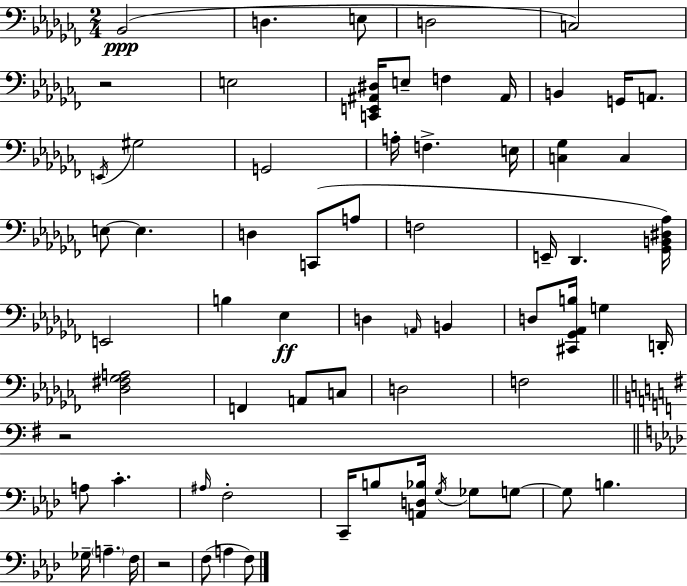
X:1
T:
M:2/4
L:1/8
K:Abm clef=bass
(!ppp!B,,4 | =D,3 =E, | =D,4 | =C,4) |
z4 | =E,4 | [=C,,=E,,^A,,^D,]/2 !tenuto!=E, =F,2 ^A,,/2 | =B,,2 =G,,/2 =A,,3/2 |
{/=E,,/2} ^G,4 | =G,,4 | .=A,/2 !accent!=F,3 =E,/2 | [=C,G,]2 =C,2 |
=E,- =E,3 | =D,2 (=C,, =A, | =F,4 | !tenuto!=E,,/2 D,,3 [G,,=B,,^D,A,]/2) |
=E,,4 | =B,2 !ff!E,2 | =D,2 {=A,,/2} =B,,2 | =D, [^C,,G,,A,,=B,]/2 =G,2 .=D,,/2 |
[D,^F,G,=A,]4 | =F,,2 =A,, =C, | =D,4 | =F,4 ||
K:Em clef=bass
z4 ||
K:Ab clef=bass
=A, .C3 | {^A,/2} .F,4 | !tenuto!C,,/2 =B, [=A,,=D,_B,]/2 {/G,/2} _G, =G,- | G, =B,3 |
!tenuto!_G,/2 !tenuto!=A,3 F,/2 | z4 | (F, =A,2 F,) |]